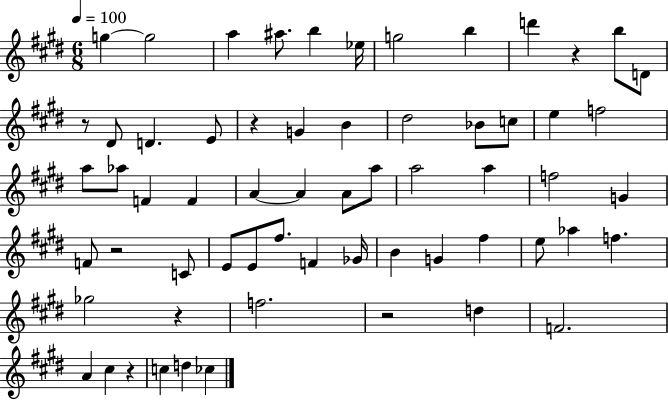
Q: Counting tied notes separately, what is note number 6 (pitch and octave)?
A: Eb5